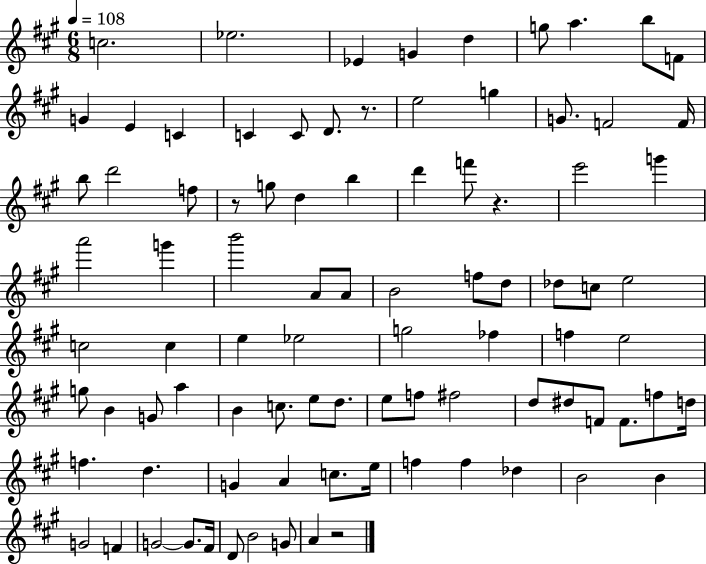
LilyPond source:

{
  \clef treble
  \numericTimeSignature
  \time 6/8
  \key a \major
  \tempo 4 = 108
  c''2. | ees''2. | ees'4 g'4 d''4 | g''8 a''4. b''8 f'8 | \break g'4 e'4 c'4 | c'4 c'8 d'8. r8. | e''2 g''4 | g'8. f'2 f'16 | \break b''8 d'''2 f''8 | r8 g''8 d''4 b''4 | d'''4 f'''8 r4. | e'''2 g'''4 | \break a'''2 g'''4 | b'''2 a'8 a'8 | b'2 f''8 d''8 | des''8 c''8 e''2 | \break c''2 c''4 | e''4 ees''2 | g''2 fes''4 | f''4 e''2 | \break g''8 b'4 g'8 a''4 | b'4 c''8. e''8 d''8. | e''8 f''8 fis''2 | d''8 dis''8 f'8 f'8. f''8 d''16 | \break f''4. d''4. | g'4 a'4 c''8. e''16 | f''4 f''4 des''4 | b'2 b'4 | \break g'2 f'4 | g'2~ g'8. fis'16 | d'8 b'2 g'8 | a'4 r2 | \break \bar "|."
}